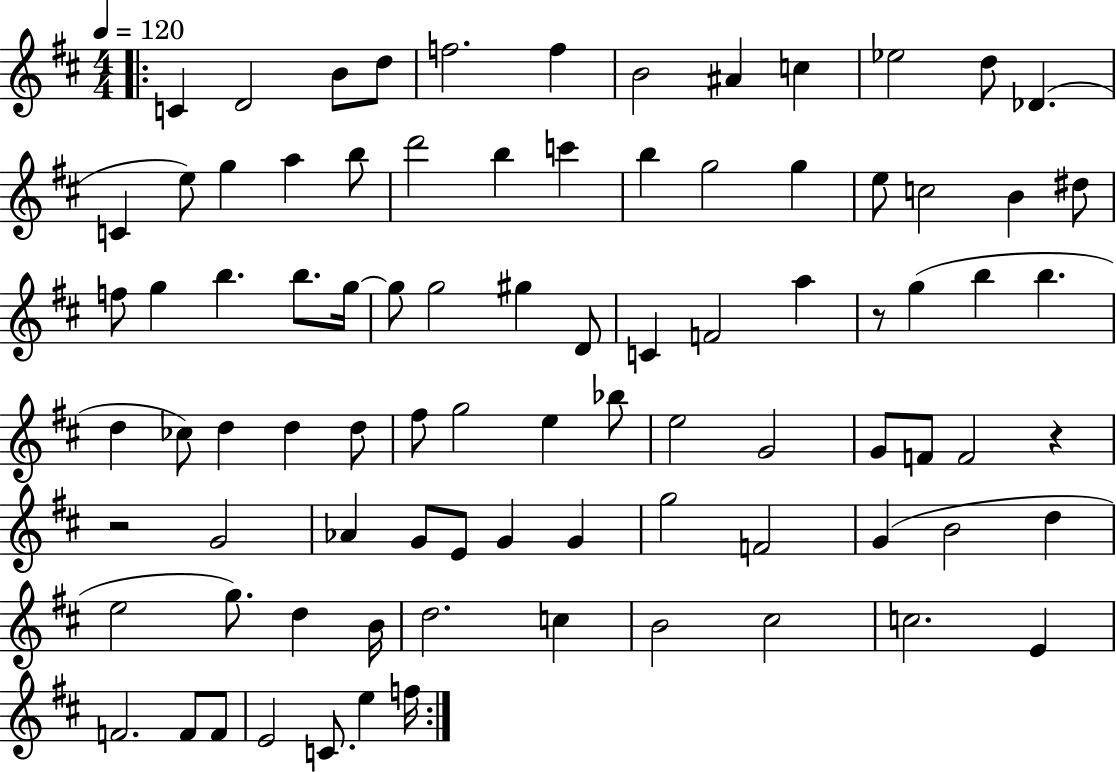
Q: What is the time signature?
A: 4/4